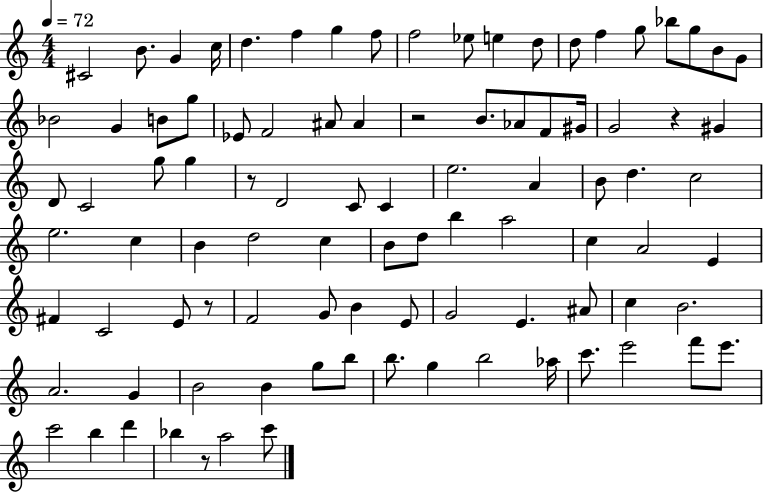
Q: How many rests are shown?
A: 5